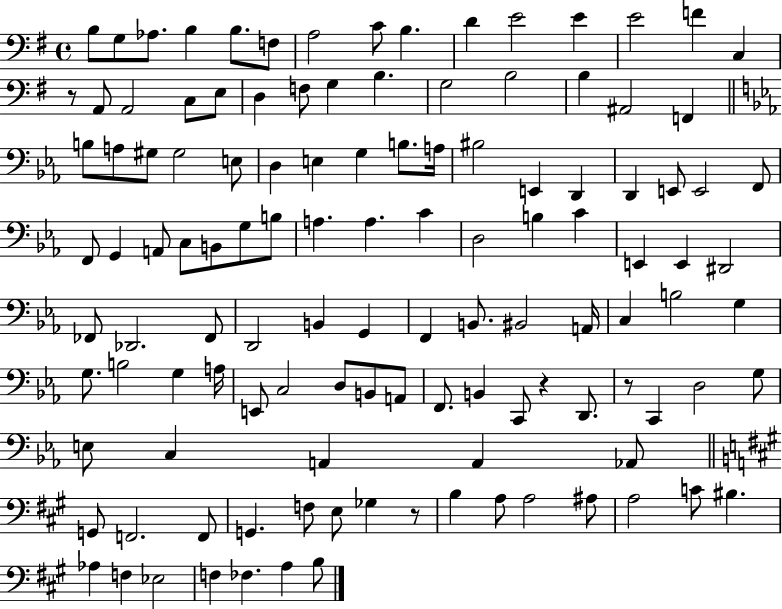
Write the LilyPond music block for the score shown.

{
  \clef bass
  \time 4/4
  \defaultTimeSignature
  \key g \major
  b8 g8 aes8. b4 b8. f8 | a2 c'8 b4. | d'4 e'2 e'4 | e'2 f'4 c4 | \break r8 a,8 a,2 c8 e8 | d4 f8 g4 b4. | g2 b2 | b4 ais,2 f,4 | \break \bar "||" \break \key ees \major b8 a8 gis8 gis2 e8 | d4 e4 g4 b8. a16 | bis2 e,4 d,4 | d,4 e,8 e,2 f,8 | \break f,8 g,4 a,8 c8 b,8 g8 b8 | a4. a4. c'4 | d2 b4 c'4 | e,4 e,4 dis,2 | \break fes,8 des,2. fes,8 | d,2 b,4 g,4 | f,4 b,8. bis,2 a,16 | c4 b2 g4 | \break g8. b2 g4 a16 | e,8 c2 d8 b,8 a,8 | f,8. b,4 c,8 r4 d,8. | r8 c,4 d2 g8 | \break e8 c4 a,4 a,4 aes,8 | \bar "||" \break \key a \major g,8 f,2. f,8 | g,4. f8 e8 ges4 r8 | b4 a8 a2 ais8 | a2 c'8 bis4. | \break aes4 f4 ees2 | f4 fes4. a4 b8 | \bar "|."
}